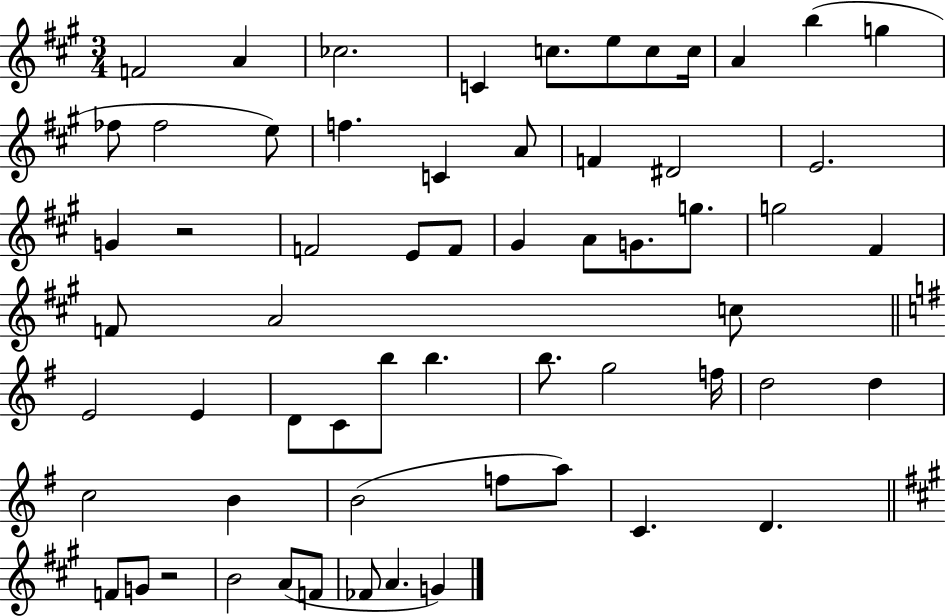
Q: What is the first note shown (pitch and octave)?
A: F4